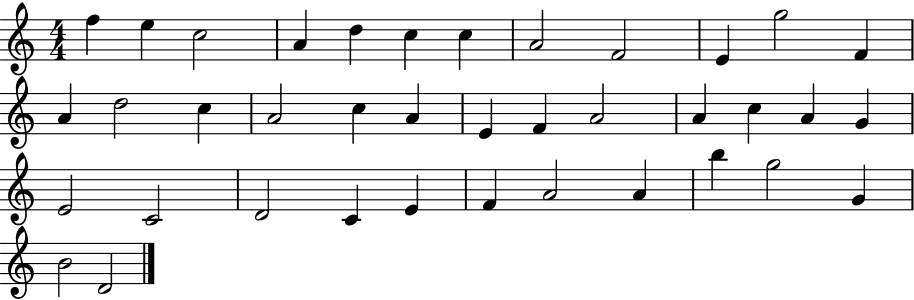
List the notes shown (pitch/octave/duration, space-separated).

F5/q E5/q C5/h A4/q D5/q C5/q C5/q A4/h F4/h E4/q G5/h F4/q A4/q D5/h C5/q A4/h C5/q A4/q E4/q F4/q A4/h A4/q C5/q A4/q G4/q E4/h C4/h D4/h C4/q E4/q F4/q A4/h A4/q B5/q G5/h G4/q B4/h D4/h